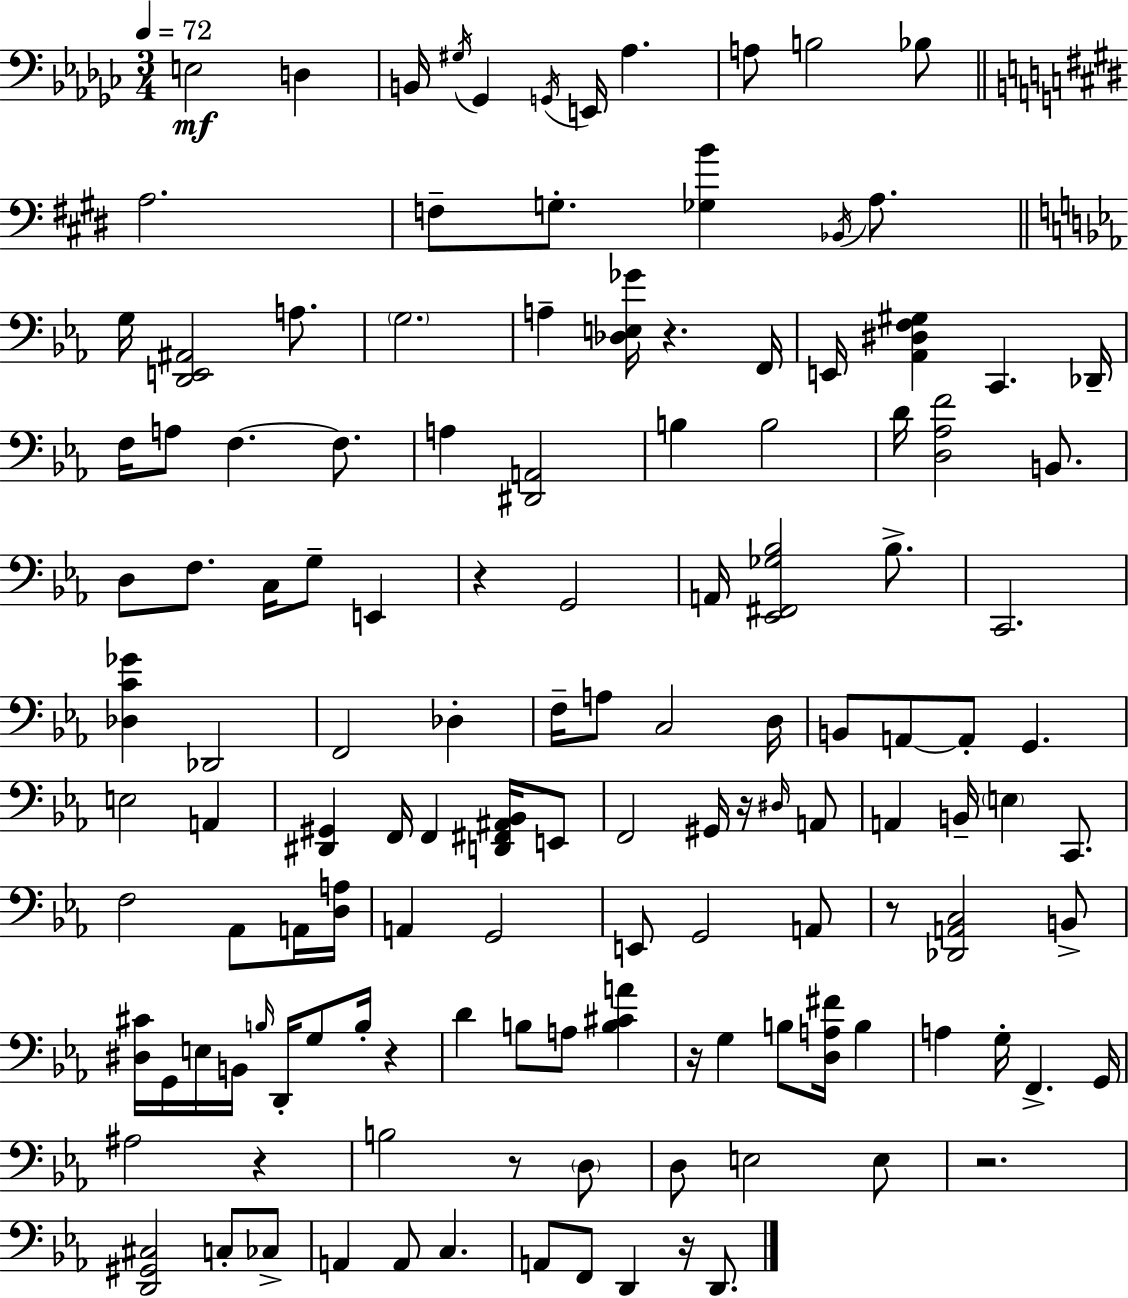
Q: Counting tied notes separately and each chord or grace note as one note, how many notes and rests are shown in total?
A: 133